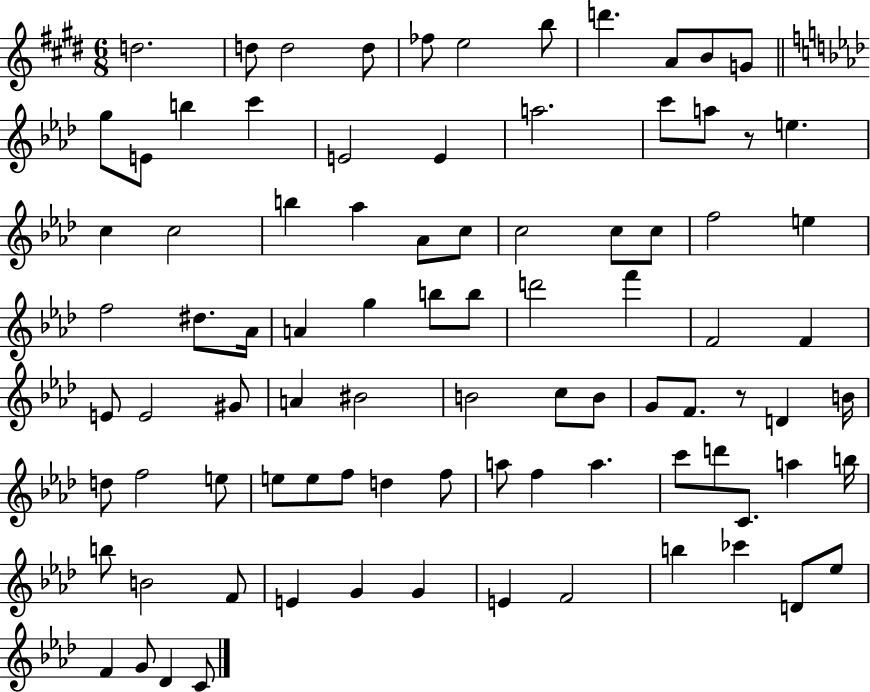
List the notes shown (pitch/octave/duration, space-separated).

D5/h. D5/e D5/h D5/e Fb5/e E5/h B5/e D6/q. A4/e B4/e G4/e G5/e E4/e B5/q C6/q E4/h E4/q A5/h. C6/e A5/e R/e E5/q. C5/q C5/h B5/q Ab5/q Ab4/e C5/e C5/h C5/e C5/e F5/h E5/q F5/h D#5/e. Ab4/s A4/q G5/q B5/e B5/e D6/h F6/q F4/h F4/q E4/e E4/h G#4/e A4/q B#4/h B4/h C5/e B4/e G4/e F4/e. R/e D4/q B4/s D5/e F5/h E5/e E5/e E5/e F5/e D5/q F5/e A5/e F5/q A5/q. C6/e D6/e C4/e. A5/q B5/s B5/e B4/h F4/e E4/q G4/q G4/q E4/q F4/h B5/q Cb6/q D4/e Eb5/e F4/q G4/e Db4/q C4/e